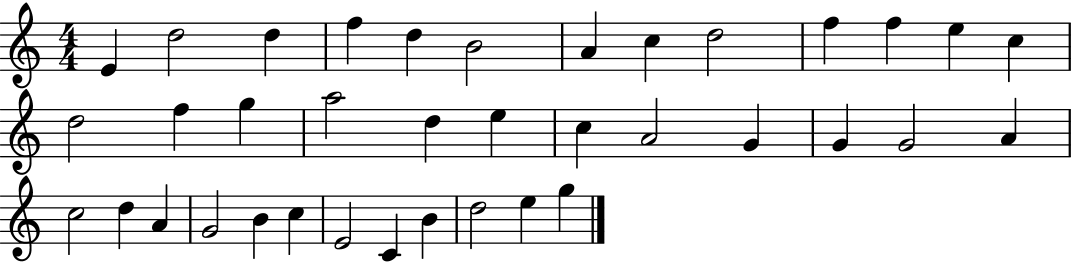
{
  \clef treble
  \numericTimeSignature
  \time 4/4
  \key c \major
  e'4 d''2 d''4 | f''4 d''4 b'2 | a'4 c''4 d''2 | f''4 f''4 e''4 c''4 | \break d''2 f''4 g''4 | a''2 d''4 e''4 | c''4 a'2 g'4 | g'4 g'2 a'4 | \break c''2 d''4 a'4 | g'2 b'4 c''4 | e'2 c'4 b'4 | d''2 e''4 g''4 | \break \bar "|."
}